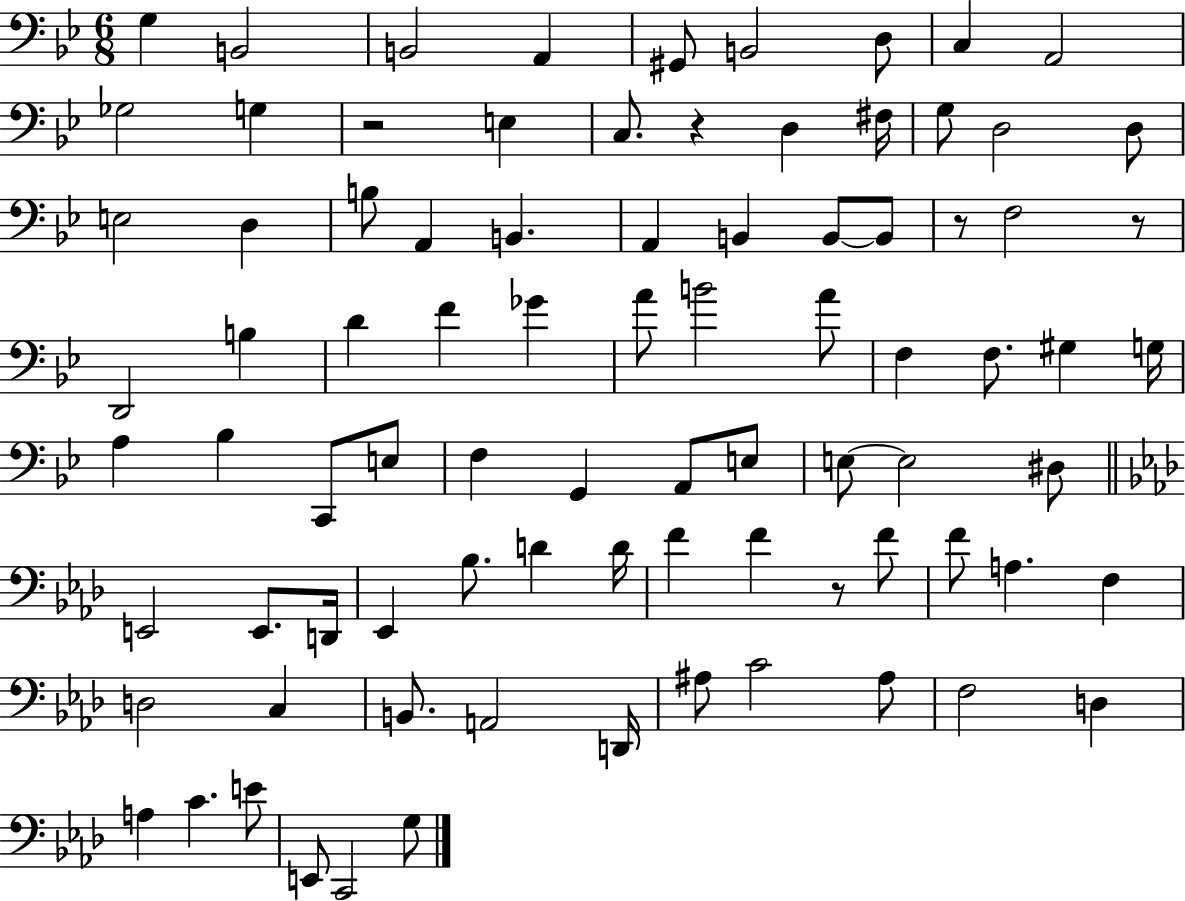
G3/q B2/h B2/h A2/q G#2/e B2/h D3/e C3/q A2/h Gb3/h G3/q R/h E3/q C3/e. R/q D3/q F#3/s G3/e D3/h D3/e E3/h D3/q B3/e A2/q B2/q. A2/q B2/q B2/e B2/e R/e F3/h R/e D2/h B3/q D4/q F4/q Gb4/q A4/e B4/h A4/e F3/q F3/e. G#3/q G3/s A3/q Bb3/q C2/e E3/e F3/q G2/q A2/e E3/e E3/e E3/h D#3/e E2/h E2/e. D2/s Eb2/q Bb3/e. D4/q D4/s F4/q F4/q R/e F4/e F4/e A3/q. F3/q D3/h C3/q B2/e. A2/h D2/s A#3/e C4/h A#3/e F3/h D3/q A3/q C4/q. E4/e E2/e C2/h G3/e